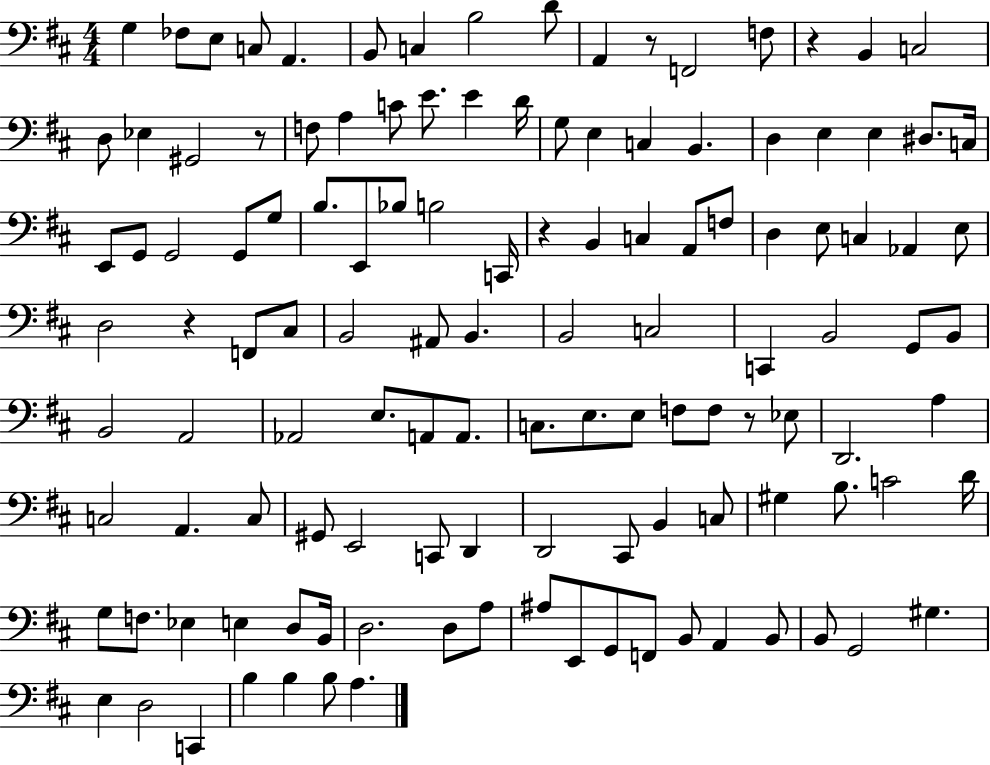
{
  \clef bass
  \numericTimeSignature
  \time 4/4
  \key d \major
  g4 fes8 e8 c8 a,4. | b,8 c4 b2 d'8 | a,4 r8 f,2 f8 | r4 b,4 c2 | \break d8 ees4 gis,2 r8 | f8 a4 c'8 e'8. e'4 d'16 | g8 e4 c4 b,4. | d4 e4 e4 dis8. c16 | \break e,8 g,8 g,2 g,8 g8 | b8. e,8 bes8 b2 c,16 | r4 b,4 c4 a,8 f8 | d4 e8 c4 aes,4 e8 | \break d2 r4 f,8 cis8 | b,2 ais,8 b,4. | b,2 c2 | c,4 b,2 g,8 b,8 | \break b,2 a,2 | aes,2 e8. a,8 a,8. | c8. e8. e8 f8 f8 r8 ees8 | d,2. a4 | \break c2 a,4. c8 | gis,8 e,2 c,8 d,4 | d,2 cis,8 b,4 c8 | gis4 b8. c'2 d'16 | \break g8 f8. ees4 e4 d8 b,16 | d2. d8 a8 | ais8 e,8 g,8 f,8 b,8 a,4 b,8 | b,8 g,2 gis4. | \break e4 d2 c,4 | b4 b4 b8 a4. | \bar "|."
}